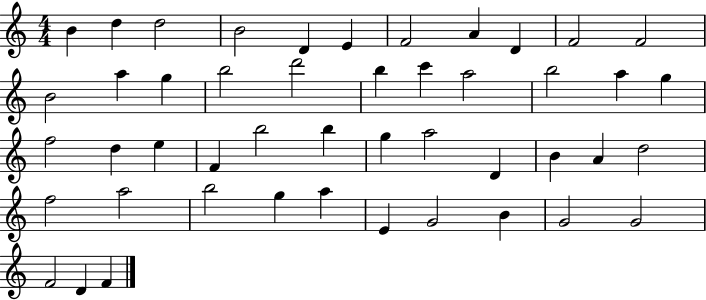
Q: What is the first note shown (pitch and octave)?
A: B4